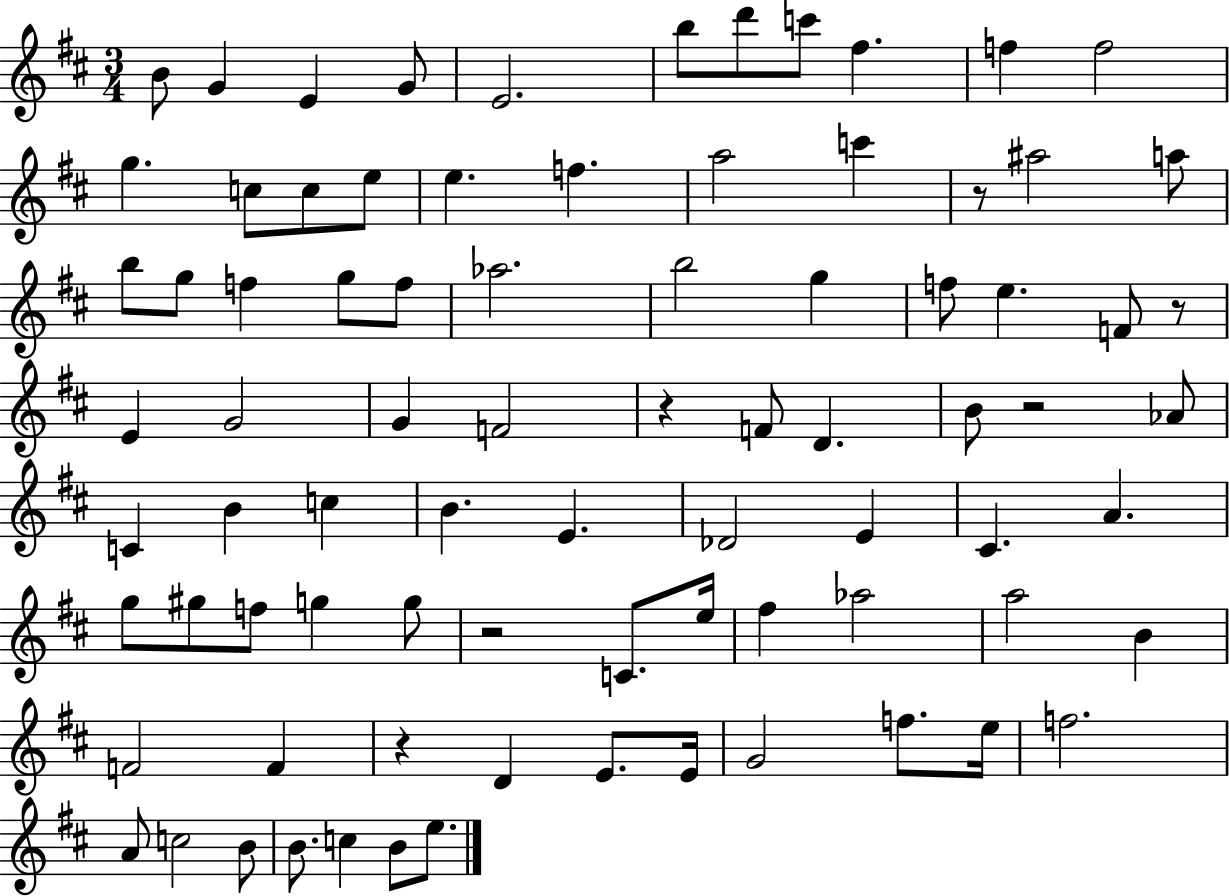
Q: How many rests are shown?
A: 6